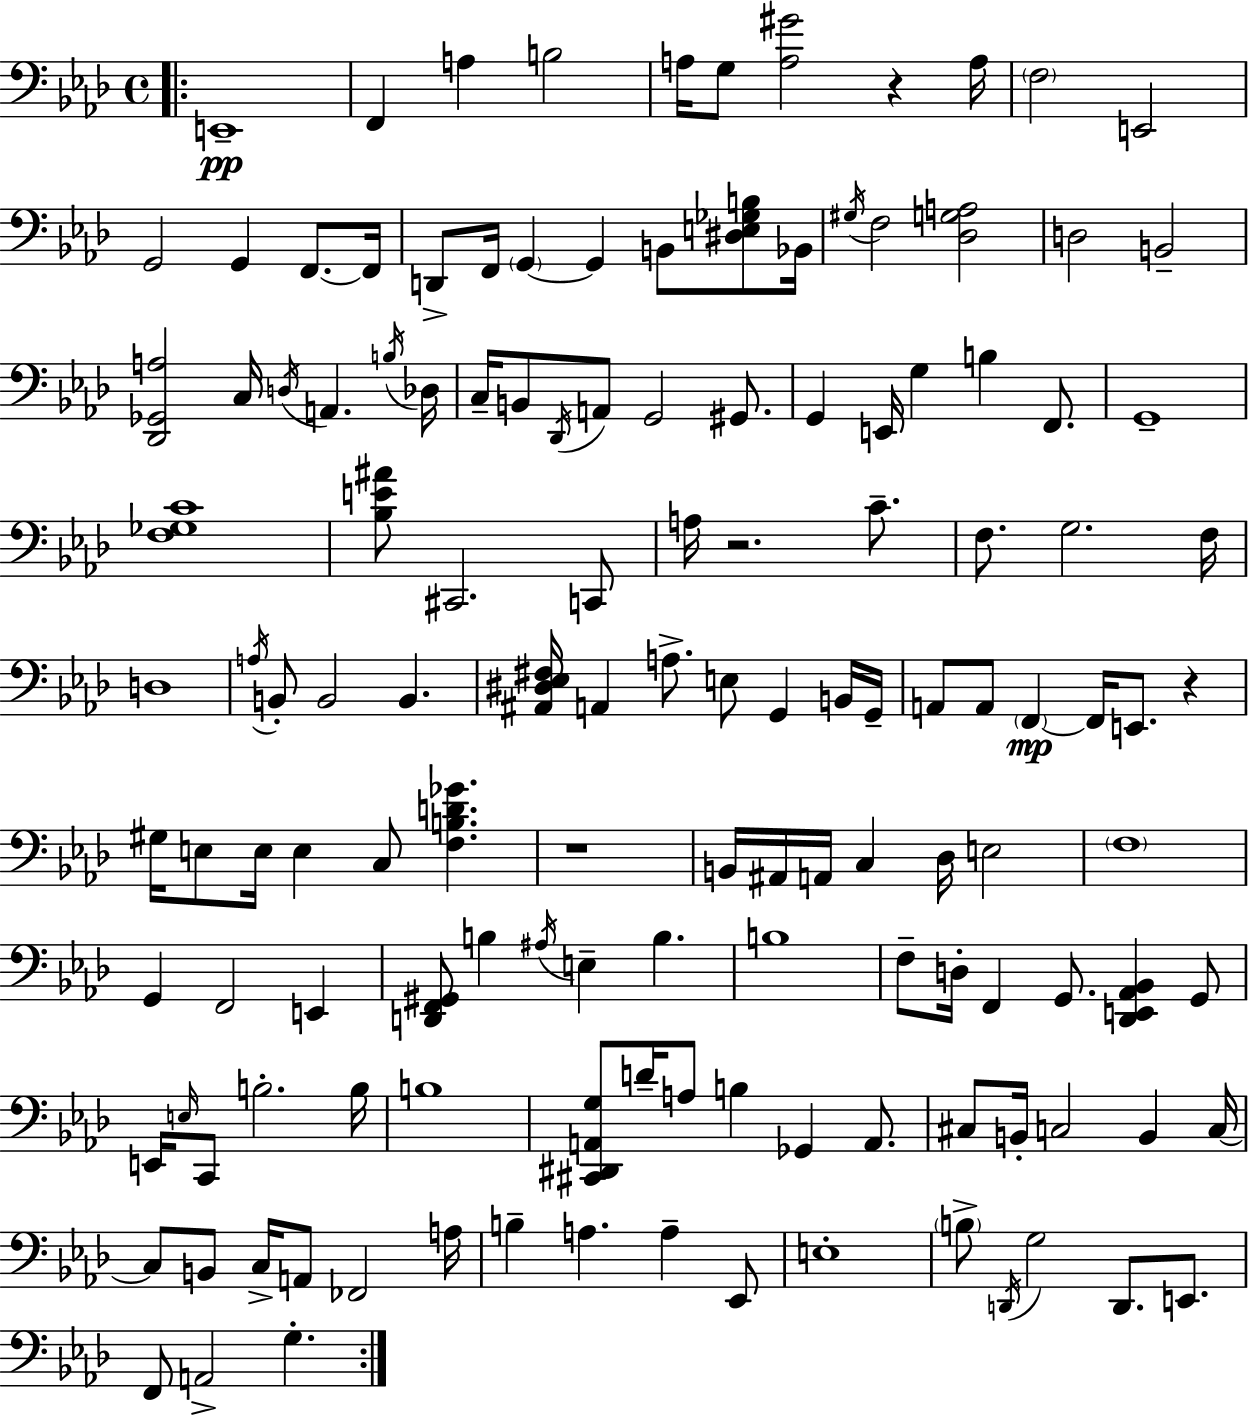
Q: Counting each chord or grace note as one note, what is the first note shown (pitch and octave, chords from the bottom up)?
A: E2